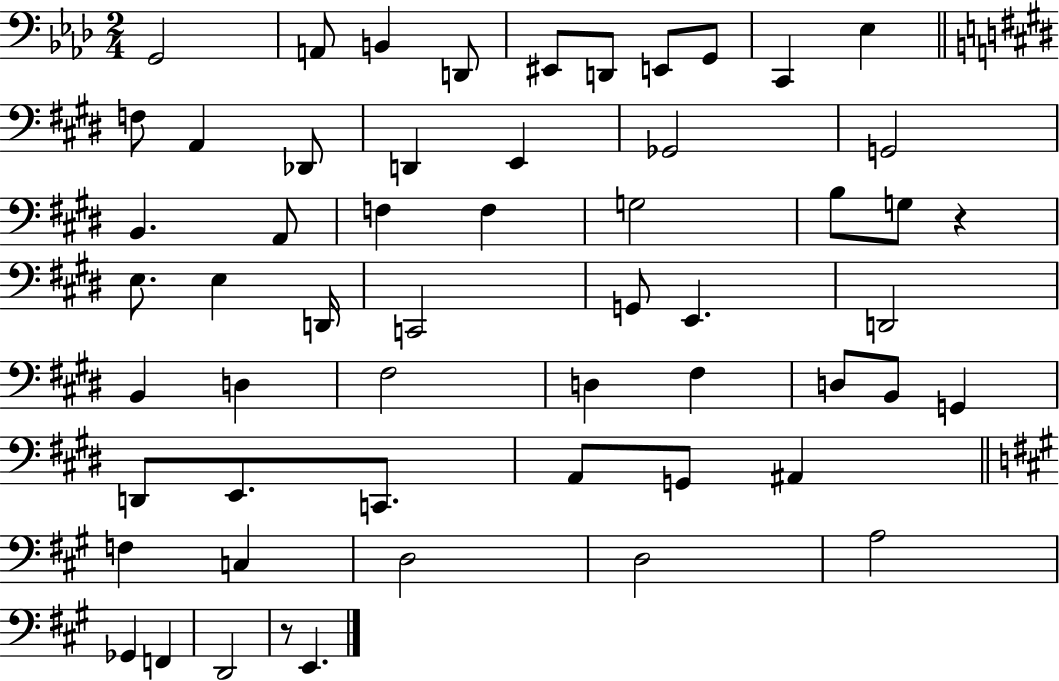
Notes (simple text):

G2/h A2/e B2/q D2/e E#2/e D2/e E2/e G2/e C2/q Eb3/q F3/e A2/q Db2/e D2/q E2/q Gb2/h G2/h B2/q. A2/e F3/q F3/q G3/h B3/e G3/e R/q E3/e. E3/q D2/s C2/h G2/e E2/q. D2/h B2/q D3/q F#3/h D3/q F#3/q D3/e B2/e G2/q D2/e E2/e. C2/e. A2/e G2/e A#2/q F3/q C3/q D3/h D3/h A3/h Gb2/q F2/q D2/h R/e E2/q.